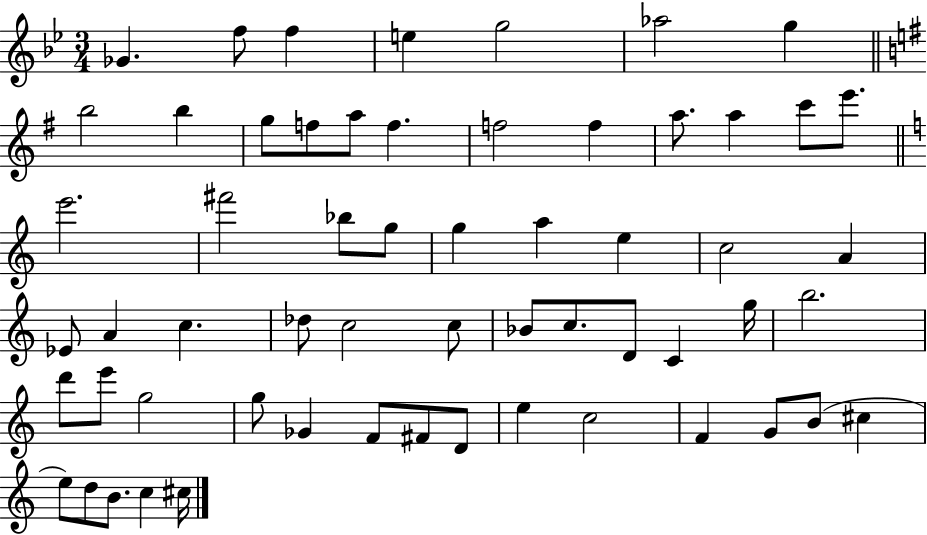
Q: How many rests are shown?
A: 0